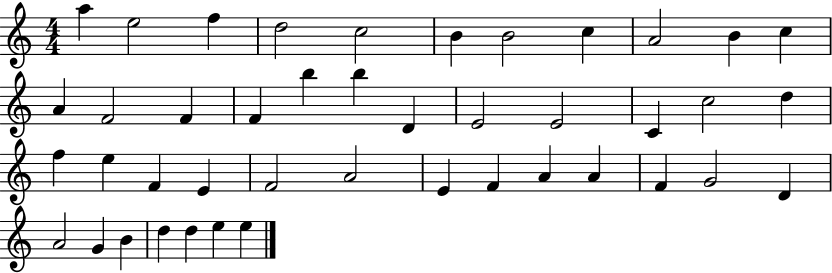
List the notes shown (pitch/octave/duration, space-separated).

A5/q E5/h F5/q D5/h C5/h B4/q B4/h C5/q A4/h B4/q C5/q A4/q F4/h F4/q F4/q B5/q B5/q D4/q E4/h E4/h C4/q C5/h D5/q F5/q E5/q F4/q E4/q F4/h A4/h E4/q F4/q A4/q A4/q F4/q G4/h D4/q A4/h G4/q B4/q D5/q D5/q E5/q E5/q